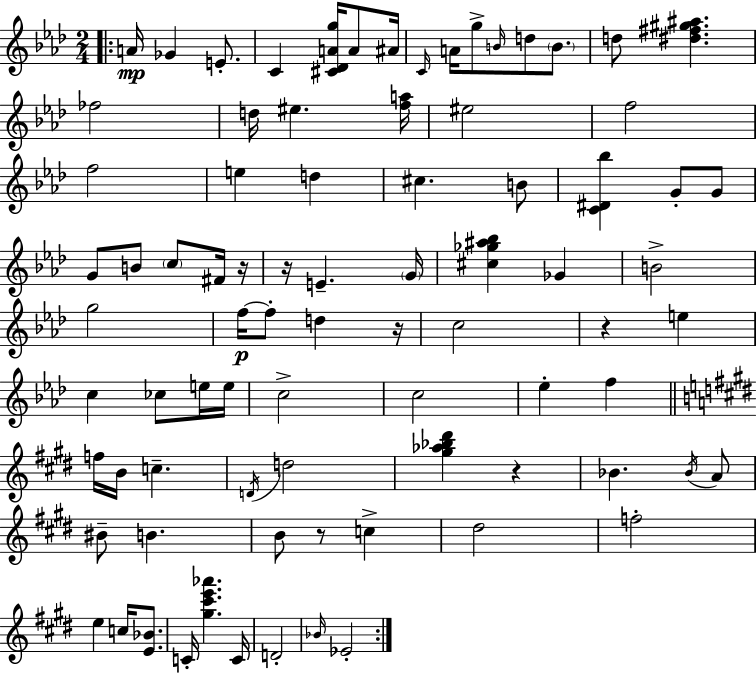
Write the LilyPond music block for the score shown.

{
  \clef treble
  \numericTimeSignature
  \time 2/4
  \key f \minor
  \repeat volta 2 { \bar ".|:" a'16\mp ges'4 e'8.-. | c'4 <cis' des' a' g''>16 a'8 ais'16 | \grace { c'16 } a'16 g''8-> \grace { b'16 } d''8 \parenthesize b'8. | d''8 <dis'' fis'' gis'' ais''>4. | \break fes''2 | d''16 eis''4. <f'' a''>16 | eis''2 | f''2 | \break f''2 | e''4 d''4 | cis''4. b'8 | <c' dis' bes''>4 g'8-. g'8 | \break g'8 b'8 \parenthesize c''8 fis'16 r16 | r16 e'4.-- \parenthesize g'16 | <cis'' ges'' ais'' bes''>4 ges'4 | b'2-> | \break g''2 | f''16~\p f''8-. d''4 r16 | c''2 | r4 e''4 | \break c''4 ces''8 e''16 e''16 | c''2-> | c''2 | ees''4-. f''4 | \break \bar "||" \break \key e \major f''16 b'16 c''4.-- | \acciaccatura { d'16 } d''2 | <gis'' aes'' bes'' dis'''>4 r4 | bes'4. \acciaccatura { bes'16 } a'8 | \break bis'8-- b'4. | b'8 r8 c''4-> | dis''2 | f''2-. | \break e''4 c''16 <e' bes'>8. | c'16-. <gis'' cis''' e''' aes'''>4. c'16 | d'2-. | \grace { bes'16 } ees'2-. | \break }
}